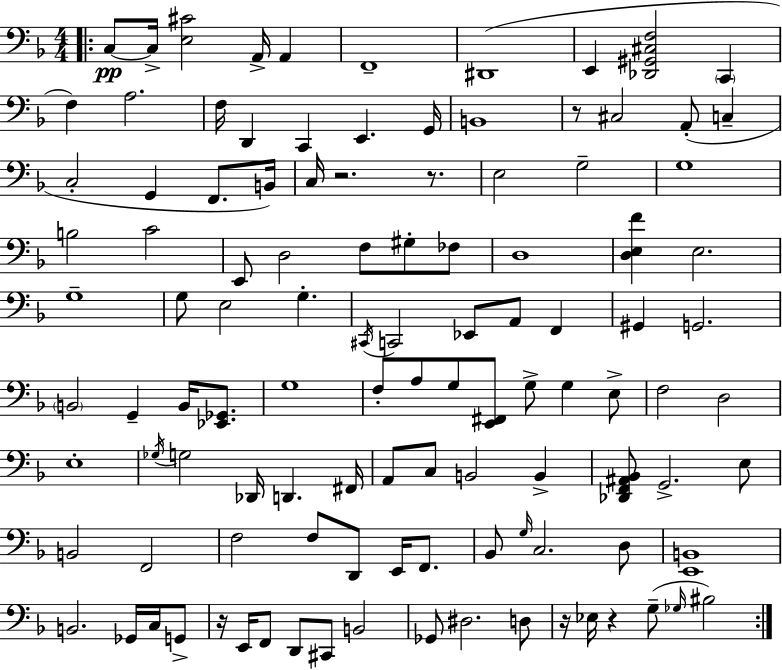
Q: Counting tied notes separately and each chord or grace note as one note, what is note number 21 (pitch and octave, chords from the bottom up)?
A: C3